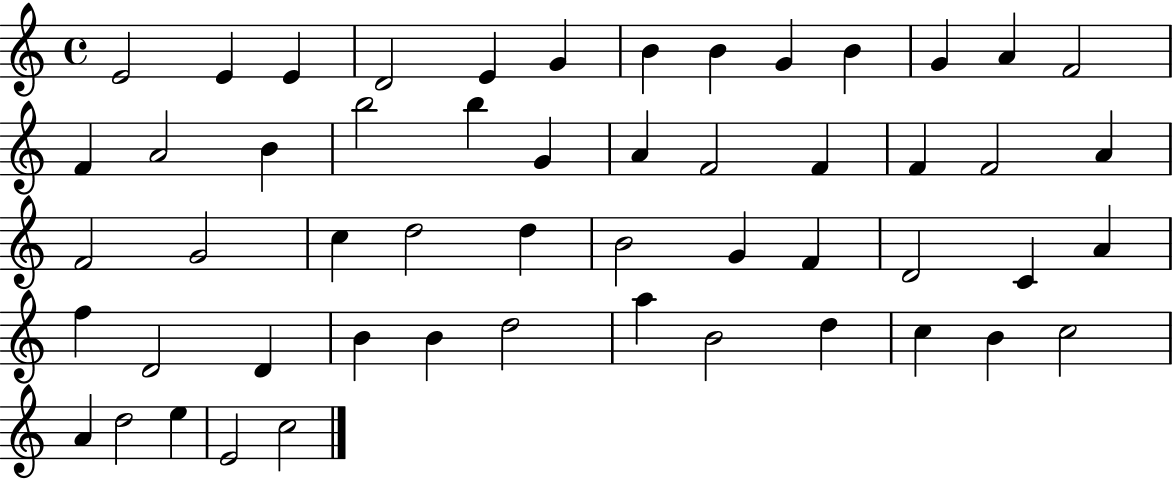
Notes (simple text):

E4/h E4/q E4/q D4/h E4/q G4/q B4/q B4/q G4/q B4/q G4/q A4/q F4/h F4/q A4/h B4/q B5/h B5/q G4/q A4/q F4/h F4/q F4/q F4/h A4/q F4/h G4/h C5/q D5/h D5/q B4/h G4/q F4/q D4/h C4/q A4/q F5/q D4/h D4/q B4/q B4/q D5/h A5/q B4/h D5/q C5/q B4/q C5/h A4/q D5/h E5/q E4/h C5/h